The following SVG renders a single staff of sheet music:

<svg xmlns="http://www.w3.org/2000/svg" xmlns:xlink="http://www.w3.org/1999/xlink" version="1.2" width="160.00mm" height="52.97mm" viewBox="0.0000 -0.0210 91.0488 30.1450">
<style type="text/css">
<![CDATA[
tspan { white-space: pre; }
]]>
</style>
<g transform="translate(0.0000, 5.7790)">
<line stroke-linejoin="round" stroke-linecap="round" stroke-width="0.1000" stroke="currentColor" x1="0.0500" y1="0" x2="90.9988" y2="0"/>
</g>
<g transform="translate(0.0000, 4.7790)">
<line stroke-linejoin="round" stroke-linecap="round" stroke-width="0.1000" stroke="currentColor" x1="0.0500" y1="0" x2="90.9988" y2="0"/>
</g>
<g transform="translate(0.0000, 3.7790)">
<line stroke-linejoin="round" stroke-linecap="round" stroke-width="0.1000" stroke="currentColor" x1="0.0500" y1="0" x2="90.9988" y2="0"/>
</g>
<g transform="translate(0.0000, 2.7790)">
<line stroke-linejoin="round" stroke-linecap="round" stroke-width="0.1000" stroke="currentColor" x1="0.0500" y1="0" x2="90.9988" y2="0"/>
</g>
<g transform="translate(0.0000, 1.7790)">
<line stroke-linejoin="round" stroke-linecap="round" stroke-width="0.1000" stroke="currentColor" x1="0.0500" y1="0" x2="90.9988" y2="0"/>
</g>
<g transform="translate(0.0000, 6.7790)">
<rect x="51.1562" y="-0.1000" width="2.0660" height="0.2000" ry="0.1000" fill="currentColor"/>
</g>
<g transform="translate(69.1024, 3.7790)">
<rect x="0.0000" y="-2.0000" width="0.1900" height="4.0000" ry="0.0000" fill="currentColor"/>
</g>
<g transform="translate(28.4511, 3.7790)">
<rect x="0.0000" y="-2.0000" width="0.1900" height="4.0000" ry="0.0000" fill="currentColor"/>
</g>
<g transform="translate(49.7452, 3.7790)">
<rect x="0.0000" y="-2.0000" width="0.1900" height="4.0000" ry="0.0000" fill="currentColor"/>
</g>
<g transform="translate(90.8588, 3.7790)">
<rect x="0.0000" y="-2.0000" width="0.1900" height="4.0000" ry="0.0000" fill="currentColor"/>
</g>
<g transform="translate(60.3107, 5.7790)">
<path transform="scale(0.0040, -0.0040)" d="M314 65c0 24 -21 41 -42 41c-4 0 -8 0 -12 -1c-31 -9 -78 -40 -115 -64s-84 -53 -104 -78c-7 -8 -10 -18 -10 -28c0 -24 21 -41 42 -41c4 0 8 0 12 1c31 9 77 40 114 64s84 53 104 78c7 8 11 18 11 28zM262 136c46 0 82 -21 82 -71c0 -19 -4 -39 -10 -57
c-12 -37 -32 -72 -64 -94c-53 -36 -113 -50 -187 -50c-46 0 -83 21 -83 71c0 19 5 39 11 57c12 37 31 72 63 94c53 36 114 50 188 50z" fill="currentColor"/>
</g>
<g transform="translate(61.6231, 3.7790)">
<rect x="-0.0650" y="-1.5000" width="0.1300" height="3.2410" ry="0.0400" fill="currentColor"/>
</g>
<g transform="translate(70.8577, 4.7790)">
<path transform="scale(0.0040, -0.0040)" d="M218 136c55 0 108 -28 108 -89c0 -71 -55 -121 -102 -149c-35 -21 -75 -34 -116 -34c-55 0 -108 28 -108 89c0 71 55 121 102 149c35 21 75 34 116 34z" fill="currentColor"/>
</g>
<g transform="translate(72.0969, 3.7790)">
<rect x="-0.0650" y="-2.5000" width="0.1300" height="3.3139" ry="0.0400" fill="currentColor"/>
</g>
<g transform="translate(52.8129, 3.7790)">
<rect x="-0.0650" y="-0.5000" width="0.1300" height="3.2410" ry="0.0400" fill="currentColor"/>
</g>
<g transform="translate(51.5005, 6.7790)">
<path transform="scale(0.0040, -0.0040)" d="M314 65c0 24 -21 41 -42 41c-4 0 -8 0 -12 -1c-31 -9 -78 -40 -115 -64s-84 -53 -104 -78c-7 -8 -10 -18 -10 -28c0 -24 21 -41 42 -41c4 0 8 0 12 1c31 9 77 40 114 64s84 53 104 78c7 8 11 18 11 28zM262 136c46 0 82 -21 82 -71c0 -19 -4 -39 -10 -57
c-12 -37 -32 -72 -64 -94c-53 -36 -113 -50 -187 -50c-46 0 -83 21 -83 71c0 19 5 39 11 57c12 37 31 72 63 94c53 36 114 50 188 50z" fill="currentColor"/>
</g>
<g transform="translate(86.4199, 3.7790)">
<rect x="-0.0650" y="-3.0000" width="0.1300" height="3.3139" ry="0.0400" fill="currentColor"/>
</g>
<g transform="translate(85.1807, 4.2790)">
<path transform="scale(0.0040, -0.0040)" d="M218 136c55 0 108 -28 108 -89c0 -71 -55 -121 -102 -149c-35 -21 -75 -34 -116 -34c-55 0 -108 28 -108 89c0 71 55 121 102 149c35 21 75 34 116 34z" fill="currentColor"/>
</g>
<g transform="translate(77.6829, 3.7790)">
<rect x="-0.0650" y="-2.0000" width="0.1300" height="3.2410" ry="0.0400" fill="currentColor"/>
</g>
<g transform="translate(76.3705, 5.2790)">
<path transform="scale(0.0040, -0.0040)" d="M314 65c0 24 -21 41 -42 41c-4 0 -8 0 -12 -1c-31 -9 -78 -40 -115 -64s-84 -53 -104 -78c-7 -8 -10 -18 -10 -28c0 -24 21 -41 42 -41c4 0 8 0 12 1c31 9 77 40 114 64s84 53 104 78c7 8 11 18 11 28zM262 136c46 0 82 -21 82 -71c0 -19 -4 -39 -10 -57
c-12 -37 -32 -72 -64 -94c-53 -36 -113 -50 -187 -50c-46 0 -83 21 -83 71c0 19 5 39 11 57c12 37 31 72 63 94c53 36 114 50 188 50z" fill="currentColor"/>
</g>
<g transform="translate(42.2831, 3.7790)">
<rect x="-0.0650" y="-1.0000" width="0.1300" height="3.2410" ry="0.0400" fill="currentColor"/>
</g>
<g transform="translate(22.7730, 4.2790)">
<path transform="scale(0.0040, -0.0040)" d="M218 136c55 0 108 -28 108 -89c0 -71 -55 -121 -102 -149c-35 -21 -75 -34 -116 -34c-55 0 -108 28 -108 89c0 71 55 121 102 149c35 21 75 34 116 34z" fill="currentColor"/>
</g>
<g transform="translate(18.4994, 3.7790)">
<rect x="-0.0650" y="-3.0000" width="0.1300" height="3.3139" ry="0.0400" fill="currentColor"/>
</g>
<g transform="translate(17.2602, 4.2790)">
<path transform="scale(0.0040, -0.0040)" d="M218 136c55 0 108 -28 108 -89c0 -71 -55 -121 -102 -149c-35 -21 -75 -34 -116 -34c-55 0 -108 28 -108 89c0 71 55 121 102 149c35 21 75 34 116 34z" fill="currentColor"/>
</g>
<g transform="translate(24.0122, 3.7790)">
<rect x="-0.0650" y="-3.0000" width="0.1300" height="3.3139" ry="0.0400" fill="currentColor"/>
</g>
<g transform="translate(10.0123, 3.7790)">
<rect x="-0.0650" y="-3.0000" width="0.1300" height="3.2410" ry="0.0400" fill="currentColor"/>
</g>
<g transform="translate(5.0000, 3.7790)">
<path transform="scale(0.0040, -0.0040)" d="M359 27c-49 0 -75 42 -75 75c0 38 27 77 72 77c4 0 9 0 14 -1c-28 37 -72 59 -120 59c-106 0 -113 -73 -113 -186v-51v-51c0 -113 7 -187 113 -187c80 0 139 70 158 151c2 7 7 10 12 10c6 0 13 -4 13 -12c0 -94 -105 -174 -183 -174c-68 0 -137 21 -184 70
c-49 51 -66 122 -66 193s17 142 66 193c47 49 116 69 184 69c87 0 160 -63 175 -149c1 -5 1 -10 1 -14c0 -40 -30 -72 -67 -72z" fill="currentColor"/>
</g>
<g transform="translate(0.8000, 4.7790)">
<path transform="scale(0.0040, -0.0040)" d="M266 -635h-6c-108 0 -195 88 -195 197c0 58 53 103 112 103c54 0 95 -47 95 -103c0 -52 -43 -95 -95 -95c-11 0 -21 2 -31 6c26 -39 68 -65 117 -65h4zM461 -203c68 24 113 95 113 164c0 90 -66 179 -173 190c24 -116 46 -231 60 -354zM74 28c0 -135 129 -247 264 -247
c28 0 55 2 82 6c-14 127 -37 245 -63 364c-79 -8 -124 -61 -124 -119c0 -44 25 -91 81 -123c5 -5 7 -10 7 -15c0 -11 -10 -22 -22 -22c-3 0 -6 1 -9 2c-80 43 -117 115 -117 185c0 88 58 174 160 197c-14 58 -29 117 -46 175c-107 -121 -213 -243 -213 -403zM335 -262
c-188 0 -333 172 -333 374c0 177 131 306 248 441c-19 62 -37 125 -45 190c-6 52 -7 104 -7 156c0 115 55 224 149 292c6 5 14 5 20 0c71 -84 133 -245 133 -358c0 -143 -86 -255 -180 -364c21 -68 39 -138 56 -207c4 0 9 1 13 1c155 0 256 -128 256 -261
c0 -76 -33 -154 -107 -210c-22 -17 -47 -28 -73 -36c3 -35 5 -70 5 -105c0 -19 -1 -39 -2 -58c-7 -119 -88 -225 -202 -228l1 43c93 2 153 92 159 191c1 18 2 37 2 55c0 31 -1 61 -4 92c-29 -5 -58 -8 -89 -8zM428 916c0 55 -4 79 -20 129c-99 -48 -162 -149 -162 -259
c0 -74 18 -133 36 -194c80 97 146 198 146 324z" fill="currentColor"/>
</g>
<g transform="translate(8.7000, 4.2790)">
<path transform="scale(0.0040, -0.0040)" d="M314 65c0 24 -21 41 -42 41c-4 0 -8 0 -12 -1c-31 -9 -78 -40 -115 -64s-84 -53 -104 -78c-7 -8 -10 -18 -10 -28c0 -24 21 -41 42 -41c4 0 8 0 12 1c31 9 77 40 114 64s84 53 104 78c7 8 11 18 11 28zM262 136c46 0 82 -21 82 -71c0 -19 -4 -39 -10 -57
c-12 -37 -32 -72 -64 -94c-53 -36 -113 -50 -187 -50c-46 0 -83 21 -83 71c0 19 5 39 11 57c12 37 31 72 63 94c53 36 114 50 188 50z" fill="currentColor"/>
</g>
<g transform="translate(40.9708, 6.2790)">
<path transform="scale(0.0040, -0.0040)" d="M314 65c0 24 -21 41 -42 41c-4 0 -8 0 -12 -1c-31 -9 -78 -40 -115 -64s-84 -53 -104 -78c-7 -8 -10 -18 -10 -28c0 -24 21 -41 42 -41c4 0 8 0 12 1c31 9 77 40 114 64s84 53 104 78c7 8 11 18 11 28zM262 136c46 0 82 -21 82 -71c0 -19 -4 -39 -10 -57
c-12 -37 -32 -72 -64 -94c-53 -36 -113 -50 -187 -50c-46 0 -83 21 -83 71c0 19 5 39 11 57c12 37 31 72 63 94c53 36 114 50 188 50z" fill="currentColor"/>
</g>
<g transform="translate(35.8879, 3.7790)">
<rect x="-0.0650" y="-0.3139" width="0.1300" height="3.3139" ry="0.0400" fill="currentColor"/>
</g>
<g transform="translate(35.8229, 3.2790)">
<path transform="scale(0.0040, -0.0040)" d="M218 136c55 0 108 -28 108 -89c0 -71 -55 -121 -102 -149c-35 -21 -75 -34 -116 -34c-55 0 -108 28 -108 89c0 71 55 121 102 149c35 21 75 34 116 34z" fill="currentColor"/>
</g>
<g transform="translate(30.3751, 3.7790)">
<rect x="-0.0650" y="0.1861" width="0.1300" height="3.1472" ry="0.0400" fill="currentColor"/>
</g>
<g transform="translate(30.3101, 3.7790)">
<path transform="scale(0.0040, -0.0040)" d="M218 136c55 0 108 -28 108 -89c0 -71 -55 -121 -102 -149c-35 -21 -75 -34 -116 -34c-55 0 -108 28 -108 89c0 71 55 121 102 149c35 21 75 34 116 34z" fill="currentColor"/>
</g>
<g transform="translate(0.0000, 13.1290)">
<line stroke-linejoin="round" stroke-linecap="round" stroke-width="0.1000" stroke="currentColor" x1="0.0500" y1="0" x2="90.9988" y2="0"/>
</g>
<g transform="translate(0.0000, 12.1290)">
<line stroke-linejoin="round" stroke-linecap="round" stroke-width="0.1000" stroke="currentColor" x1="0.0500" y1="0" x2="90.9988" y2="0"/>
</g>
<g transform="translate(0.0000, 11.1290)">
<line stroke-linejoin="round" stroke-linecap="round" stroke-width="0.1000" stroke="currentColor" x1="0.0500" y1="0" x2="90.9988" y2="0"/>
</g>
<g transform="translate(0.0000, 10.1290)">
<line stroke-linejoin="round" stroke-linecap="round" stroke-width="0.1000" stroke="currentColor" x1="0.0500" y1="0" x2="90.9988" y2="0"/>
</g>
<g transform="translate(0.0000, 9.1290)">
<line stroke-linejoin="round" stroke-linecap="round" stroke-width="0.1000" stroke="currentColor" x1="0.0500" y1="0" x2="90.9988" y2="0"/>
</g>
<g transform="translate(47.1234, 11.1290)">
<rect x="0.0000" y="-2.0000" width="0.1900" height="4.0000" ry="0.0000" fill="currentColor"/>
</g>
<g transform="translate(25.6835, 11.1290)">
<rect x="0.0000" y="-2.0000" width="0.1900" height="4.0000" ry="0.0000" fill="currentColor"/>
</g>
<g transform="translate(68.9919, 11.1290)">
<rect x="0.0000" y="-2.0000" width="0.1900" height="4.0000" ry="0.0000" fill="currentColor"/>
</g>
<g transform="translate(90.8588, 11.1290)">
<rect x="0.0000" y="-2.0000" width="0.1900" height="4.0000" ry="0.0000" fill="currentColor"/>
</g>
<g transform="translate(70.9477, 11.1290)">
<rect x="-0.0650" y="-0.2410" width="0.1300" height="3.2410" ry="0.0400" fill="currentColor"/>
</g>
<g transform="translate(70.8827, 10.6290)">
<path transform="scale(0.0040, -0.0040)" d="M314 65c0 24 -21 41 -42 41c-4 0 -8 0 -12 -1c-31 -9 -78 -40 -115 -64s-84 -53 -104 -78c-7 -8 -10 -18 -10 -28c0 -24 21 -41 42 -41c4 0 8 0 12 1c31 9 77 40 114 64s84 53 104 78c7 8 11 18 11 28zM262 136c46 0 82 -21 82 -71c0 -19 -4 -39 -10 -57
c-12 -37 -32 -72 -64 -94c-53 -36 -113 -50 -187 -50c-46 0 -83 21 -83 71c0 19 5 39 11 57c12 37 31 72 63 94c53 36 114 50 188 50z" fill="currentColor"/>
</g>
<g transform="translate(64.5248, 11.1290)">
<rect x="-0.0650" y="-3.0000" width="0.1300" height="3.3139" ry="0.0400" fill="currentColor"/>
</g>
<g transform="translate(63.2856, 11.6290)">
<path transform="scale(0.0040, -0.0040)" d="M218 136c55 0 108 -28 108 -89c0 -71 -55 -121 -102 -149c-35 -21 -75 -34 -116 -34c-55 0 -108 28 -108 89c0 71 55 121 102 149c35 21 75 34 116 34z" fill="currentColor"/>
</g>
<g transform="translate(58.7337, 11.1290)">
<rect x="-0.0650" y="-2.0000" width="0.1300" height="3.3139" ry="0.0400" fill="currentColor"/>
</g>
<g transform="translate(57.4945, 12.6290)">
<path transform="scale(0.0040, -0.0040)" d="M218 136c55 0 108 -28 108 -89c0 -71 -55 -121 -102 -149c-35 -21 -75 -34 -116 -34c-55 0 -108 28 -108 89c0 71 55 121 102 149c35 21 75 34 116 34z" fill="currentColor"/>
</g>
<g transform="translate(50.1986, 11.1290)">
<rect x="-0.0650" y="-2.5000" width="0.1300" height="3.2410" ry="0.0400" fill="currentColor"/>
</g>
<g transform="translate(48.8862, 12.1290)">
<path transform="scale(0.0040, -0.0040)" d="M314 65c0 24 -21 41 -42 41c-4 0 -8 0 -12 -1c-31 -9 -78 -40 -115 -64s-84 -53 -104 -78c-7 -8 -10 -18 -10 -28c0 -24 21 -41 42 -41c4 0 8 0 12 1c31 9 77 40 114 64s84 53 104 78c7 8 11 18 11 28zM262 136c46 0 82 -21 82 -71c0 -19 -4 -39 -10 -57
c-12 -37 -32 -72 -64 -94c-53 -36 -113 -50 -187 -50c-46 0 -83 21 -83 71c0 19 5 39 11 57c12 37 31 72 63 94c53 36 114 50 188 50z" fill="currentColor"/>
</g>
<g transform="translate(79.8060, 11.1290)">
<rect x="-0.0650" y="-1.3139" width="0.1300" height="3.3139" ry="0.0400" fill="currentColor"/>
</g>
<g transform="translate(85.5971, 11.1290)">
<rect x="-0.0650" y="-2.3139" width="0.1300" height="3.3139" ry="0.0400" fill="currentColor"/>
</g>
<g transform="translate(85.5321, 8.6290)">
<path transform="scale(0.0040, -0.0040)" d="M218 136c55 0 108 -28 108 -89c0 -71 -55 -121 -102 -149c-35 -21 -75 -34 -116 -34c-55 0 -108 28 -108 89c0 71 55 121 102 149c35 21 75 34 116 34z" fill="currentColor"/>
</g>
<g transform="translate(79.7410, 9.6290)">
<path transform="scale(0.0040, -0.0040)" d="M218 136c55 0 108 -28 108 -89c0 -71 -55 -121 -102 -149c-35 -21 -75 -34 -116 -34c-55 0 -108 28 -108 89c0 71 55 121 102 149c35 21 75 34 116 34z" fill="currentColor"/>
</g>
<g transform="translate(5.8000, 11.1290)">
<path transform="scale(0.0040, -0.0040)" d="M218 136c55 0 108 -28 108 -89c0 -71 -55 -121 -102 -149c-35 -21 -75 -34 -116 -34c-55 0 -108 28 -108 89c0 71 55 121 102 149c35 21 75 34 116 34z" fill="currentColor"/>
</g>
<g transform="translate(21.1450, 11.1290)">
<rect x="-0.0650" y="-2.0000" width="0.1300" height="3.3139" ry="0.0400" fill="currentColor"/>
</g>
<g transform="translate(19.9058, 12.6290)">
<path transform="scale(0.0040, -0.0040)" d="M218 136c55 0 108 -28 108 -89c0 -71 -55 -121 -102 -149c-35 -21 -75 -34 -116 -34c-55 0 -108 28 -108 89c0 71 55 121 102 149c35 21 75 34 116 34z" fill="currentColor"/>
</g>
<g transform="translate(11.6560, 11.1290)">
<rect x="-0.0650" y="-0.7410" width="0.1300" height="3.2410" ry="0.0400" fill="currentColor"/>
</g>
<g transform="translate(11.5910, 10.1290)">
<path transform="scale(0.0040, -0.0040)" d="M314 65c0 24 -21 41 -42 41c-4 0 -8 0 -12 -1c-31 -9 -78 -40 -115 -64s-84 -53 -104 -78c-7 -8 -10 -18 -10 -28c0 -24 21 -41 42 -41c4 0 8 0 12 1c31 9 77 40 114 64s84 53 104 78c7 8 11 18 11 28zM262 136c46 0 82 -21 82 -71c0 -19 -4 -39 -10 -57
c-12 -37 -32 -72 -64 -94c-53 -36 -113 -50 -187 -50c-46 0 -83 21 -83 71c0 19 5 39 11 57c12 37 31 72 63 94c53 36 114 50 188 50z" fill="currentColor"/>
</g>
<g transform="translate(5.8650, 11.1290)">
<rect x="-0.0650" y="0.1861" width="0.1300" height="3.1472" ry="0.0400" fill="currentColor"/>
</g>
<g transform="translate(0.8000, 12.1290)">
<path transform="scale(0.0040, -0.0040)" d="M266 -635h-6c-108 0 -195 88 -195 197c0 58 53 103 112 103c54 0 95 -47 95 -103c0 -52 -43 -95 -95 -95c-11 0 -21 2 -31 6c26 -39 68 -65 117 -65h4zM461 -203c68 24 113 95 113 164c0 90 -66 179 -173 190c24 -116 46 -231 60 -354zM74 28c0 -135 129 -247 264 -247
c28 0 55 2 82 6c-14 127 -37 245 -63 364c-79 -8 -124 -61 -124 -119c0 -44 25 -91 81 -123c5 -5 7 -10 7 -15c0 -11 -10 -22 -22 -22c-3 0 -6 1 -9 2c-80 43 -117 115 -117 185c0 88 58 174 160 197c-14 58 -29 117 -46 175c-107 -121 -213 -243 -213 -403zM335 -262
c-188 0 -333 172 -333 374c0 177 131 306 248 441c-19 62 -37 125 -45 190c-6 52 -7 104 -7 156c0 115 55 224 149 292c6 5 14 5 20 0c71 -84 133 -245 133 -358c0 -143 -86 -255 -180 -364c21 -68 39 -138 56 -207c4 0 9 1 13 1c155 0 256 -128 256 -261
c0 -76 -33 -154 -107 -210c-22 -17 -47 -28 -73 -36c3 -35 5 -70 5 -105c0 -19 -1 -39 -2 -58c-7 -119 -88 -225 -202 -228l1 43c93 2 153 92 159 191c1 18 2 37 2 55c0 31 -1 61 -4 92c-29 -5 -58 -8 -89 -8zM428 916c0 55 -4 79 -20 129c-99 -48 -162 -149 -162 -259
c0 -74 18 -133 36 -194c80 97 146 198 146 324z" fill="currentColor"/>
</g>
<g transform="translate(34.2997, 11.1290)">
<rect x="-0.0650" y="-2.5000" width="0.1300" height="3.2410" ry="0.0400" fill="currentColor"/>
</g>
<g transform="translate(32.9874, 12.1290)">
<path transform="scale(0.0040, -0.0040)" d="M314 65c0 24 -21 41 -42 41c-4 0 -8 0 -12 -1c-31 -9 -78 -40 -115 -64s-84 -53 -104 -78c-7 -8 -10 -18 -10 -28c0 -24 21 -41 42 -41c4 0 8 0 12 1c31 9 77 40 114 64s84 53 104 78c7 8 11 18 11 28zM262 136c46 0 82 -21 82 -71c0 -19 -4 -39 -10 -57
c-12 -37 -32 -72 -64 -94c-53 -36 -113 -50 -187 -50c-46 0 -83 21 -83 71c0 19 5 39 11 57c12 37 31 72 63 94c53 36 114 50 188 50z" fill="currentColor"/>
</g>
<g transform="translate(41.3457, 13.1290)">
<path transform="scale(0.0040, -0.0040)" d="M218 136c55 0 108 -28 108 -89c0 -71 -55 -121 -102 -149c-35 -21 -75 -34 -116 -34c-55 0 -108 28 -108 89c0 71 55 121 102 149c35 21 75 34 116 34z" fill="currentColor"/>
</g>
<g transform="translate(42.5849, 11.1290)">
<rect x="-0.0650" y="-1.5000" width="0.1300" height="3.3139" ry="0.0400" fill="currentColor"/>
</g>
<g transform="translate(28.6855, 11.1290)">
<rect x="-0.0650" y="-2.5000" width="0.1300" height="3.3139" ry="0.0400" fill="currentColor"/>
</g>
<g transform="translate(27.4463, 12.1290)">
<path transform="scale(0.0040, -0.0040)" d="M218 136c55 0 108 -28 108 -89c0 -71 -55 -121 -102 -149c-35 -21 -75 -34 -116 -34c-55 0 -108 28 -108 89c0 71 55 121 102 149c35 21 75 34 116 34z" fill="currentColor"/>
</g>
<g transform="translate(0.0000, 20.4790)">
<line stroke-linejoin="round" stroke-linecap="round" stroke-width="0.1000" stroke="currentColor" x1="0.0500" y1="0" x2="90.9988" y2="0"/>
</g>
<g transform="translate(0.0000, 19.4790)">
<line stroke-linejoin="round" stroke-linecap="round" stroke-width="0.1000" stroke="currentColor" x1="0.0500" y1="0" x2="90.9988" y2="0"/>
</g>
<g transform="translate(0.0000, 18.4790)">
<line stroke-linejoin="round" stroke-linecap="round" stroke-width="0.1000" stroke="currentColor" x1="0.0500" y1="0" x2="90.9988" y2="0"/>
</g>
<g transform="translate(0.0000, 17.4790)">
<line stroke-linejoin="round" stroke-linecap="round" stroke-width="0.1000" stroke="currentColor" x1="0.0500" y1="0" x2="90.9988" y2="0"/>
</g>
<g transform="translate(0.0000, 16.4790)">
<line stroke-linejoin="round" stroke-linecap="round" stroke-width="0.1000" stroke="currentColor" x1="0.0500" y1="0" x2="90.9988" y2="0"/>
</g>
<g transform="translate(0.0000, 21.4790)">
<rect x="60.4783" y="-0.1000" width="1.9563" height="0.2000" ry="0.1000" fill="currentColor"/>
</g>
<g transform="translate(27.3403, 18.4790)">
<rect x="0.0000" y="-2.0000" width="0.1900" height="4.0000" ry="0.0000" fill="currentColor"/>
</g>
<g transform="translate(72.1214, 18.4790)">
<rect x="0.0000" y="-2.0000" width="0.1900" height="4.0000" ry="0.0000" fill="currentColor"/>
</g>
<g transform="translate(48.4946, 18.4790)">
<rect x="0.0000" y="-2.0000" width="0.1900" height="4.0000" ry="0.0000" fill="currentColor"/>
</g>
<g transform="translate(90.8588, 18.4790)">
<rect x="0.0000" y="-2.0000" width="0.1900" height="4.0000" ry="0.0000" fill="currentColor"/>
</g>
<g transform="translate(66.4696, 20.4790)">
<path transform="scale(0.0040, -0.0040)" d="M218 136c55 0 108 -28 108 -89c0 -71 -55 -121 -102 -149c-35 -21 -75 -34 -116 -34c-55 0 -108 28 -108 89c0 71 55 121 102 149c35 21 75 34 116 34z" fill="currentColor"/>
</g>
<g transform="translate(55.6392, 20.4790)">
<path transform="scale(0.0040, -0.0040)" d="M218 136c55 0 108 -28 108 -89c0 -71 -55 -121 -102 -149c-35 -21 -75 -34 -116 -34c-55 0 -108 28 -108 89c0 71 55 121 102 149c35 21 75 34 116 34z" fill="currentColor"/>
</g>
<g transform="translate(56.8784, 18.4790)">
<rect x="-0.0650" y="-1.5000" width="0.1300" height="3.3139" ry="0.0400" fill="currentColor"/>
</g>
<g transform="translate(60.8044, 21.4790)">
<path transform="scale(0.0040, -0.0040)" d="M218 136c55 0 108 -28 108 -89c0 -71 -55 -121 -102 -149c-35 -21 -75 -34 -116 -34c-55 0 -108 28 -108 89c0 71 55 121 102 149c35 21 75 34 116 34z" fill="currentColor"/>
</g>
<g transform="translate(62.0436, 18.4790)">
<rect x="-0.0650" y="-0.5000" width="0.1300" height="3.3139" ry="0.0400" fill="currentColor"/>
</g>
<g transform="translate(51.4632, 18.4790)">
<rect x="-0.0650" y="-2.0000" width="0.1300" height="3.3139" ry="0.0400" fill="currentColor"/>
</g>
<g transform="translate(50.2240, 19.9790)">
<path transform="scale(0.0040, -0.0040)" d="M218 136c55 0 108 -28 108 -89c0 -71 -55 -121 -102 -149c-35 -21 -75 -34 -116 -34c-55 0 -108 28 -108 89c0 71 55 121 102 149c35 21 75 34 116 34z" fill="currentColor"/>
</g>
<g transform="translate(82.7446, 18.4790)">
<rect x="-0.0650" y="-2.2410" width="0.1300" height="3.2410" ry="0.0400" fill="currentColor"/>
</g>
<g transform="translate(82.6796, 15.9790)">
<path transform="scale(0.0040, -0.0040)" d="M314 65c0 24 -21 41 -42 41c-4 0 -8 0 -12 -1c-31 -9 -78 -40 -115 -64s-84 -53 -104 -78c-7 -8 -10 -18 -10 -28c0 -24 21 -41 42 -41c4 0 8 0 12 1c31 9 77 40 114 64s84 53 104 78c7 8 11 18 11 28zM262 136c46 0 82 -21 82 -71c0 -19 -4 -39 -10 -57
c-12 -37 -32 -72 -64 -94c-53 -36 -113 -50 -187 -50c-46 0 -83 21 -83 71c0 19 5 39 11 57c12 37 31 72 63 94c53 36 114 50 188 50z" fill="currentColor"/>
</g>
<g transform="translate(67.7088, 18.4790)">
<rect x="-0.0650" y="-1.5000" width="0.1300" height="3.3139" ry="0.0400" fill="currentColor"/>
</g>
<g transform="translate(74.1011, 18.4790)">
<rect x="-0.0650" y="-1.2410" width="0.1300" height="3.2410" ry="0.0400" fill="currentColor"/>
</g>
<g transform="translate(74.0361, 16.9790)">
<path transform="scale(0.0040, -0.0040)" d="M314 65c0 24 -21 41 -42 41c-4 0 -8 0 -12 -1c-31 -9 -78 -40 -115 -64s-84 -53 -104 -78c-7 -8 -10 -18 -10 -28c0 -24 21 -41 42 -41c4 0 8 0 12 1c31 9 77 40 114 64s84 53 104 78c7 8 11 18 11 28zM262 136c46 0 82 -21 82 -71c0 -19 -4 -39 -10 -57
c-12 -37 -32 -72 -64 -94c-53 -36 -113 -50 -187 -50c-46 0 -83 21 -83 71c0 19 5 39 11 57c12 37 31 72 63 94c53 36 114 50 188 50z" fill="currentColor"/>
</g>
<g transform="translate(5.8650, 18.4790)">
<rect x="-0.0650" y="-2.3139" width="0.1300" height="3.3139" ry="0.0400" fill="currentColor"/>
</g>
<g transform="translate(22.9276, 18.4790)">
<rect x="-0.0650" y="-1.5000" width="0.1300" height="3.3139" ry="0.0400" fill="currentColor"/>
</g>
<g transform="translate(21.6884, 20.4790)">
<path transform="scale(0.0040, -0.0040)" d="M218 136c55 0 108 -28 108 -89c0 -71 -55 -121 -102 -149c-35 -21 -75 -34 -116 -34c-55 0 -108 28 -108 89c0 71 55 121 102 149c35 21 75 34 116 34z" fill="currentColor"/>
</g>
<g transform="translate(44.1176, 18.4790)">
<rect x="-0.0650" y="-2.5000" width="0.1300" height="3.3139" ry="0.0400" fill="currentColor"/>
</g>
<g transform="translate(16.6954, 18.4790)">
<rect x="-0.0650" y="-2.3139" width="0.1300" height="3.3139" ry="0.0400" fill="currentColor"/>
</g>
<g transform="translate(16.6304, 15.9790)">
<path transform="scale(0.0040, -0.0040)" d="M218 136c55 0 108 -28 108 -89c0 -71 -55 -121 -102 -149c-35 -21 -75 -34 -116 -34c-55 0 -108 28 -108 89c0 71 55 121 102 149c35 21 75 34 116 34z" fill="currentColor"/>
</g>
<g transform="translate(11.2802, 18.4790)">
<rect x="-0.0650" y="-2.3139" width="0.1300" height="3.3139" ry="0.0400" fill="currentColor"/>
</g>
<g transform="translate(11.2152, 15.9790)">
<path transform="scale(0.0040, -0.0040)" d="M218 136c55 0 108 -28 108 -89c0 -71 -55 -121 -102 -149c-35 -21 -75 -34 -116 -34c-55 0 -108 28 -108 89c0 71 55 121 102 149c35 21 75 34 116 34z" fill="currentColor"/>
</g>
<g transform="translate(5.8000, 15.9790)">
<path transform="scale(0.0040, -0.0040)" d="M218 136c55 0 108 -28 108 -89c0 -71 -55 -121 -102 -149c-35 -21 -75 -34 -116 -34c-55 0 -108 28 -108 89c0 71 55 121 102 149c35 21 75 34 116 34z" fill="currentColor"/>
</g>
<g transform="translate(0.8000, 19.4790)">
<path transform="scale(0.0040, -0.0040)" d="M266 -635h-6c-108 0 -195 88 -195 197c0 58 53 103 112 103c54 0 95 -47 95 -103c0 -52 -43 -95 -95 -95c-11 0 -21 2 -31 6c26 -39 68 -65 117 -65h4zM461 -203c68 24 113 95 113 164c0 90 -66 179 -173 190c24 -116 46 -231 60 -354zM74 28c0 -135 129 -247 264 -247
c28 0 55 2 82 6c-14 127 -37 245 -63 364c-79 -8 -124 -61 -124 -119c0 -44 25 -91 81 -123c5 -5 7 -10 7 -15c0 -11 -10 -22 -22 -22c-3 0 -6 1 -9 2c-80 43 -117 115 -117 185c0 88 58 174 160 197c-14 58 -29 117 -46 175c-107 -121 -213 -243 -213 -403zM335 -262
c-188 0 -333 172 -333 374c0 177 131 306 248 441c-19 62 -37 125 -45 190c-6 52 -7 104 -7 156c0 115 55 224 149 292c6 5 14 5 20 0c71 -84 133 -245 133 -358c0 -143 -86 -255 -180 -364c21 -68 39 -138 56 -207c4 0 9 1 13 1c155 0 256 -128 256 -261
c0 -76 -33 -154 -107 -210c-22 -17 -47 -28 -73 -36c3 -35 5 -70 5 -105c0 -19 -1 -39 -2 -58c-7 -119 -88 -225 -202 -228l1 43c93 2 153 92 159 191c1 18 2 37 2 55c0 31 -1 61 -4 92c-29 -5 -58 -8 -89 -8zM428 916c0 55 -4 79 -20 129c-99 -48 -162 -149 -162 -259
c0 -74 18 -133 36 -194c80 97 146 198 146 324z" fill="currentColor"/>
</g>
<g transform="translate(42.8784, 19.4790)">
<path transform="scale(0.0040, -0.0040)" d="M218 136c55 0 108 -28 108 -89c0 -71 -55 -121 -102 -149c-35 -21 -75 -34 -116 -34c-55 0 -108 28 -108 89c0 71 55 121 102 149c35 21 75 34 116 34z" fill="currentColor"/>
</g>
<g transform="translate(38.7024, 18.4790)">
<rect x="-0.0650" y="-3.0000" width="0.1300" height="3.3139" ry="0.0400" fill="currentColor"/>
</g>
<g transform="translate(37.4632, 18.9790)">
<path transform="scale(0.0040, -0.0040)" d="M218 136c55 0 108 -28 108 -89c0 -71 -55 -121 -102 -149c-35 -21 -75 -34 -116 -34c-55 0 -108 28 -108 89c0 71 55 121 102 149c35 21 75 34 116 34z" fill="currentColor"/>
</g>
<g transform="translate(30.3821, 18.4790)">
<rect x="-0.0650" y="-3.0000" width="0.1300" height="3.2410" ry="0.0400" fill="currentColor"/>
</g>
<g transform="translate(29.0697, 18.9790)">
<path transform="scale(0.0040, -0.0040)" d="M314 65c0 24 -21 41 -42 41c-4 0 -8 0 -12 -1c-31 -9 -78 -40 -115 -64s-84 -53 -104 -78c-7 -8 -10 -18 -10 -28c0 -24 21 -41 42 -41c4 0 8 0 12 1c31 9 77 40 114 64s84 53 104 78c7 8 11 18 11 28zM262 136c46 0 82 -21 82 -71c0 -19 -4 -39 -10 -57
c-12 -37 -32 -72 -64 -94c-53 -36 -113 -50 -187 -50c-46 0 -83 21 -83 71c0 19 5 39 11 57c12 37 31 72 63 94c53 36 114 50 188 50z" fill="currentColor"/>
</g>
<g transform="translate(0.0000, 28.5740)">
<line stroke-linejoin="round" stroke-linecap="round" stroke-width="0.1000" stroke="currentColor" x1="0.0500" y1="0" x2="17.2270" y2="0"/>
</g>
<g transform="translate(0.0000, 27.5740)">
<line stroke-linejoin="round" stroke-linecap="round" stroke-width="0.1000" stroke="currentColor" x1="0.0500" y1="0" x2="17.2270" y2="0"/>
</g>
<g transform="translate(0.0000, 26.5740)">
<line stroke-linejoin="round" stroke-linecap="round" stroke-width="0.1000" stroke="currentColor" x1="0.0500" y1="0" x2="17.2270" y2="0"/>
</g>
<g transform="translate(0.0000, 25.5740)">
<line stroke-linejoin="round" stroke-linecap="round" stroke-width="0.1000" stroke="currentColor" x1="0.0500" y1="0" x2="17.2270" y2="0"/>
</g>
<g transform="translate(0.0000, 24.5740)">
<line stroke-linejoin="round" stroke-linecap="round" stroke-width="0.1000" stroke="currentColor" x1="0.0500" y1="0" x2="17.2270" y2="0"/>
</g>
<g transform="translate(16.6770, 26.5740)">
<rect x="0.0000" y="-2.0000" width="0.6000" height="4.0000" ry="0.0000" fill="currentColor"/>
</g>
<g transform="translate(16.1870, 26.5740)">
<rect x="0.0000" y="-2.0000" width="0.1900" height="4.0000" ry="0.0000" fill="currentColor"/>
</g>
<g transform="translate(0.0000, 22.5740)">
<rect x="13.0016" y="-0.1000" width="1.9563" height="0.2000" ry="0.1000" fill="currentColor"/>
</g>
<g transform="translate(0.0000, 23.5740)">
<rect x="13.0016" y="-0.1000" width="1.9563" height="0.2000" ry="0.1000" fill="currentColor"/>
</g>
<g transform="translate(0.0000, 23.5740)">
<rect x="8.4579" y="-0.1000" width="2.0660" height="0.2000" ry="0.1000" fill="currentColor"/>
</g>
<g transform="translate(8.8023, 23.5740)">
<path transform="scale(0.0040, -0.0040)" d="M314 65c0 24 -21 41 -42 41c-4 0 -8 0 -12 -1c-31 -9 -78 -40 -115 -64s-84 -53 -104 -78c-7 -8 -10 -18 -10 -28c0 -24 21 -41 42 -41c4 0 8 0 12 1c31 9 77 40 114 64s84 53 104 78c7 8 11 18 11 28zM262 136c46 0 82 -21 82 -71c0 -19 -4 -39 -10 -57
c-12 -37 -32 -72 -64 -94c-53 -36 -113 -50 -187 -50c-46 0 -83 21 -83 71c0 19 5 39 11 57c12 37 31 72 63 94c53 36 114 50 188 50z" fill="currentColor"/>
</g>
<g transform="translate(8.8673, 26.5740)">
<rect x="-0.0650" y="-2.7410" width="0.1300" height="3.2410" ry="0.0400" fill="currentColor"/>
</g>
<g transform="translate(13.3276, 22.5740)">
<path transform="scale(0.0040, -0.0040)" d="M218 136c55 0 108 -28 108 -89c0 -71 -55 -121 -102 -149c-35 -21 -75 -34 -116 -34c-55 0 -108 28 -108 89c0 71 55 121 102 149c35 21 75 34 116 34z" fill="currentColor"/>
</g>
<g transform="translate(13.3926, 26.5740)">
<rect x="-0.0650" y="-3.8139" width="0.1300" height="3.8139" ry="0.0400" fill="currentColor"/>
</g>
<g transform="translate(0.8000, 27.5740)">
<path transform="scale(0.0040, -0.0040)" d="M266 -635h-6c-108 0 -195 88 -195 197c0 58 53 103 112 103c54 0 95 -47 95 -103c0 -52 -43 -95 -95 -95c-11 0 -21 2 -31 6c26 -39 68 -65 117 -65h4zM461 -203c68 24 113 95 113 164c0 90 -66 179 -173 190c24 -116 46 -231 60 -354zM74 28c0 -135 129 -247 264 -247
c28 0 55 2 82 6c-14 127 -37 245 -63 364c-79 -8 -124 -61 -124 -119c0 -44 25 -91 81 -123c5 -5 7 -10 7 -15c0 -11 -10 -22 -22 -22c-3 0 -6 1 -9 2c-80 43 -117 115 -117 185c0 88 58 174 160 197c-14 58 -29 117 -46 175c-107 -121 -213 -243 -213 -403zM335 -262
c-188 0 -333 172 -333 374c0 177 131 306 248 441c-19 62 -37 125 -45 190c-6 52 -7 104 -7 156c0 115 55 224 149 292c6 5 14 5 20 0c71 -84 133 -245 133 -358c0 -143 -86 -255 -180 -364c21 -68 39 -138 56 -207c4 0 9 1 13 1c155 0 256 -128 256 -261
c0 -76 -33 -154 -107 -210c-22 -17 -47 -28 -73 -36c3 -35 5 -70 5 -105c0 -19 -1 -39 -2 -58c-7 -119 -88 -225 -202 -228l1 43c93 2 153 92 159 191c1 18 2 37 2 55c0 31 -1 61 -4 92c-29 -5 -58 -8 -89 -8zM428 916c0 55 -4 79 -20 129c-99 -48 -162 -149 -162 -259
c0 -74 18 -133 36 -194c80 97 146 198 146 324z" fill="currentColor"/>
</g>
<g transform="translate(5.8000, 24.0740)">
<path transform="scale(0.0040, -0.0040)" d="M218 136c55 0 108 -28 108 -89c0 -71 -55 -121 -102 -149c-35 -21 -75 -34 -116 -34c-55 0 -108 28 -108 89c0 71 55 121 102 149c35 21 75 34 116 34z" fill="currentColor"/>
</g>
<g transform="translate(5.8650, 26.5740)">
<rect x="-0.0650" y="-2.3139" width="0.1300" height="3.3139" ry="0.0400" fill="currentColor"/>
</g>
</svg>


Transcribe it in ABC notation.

X:1
T:
M:C
L:1/8
K:C
A4 A2 A2 | B2 c2 D4 | C4 E4 | G2 F4 A2 |
B2 d4 F2 | G2 G4 E2 | G4 F2 A2 | c4 e2 g2 |
g2 g2 g2 E2 | A4 A2 G2 | F2 E2 C2 E2 | e4 g4 |
g2 a4 c'2 |]